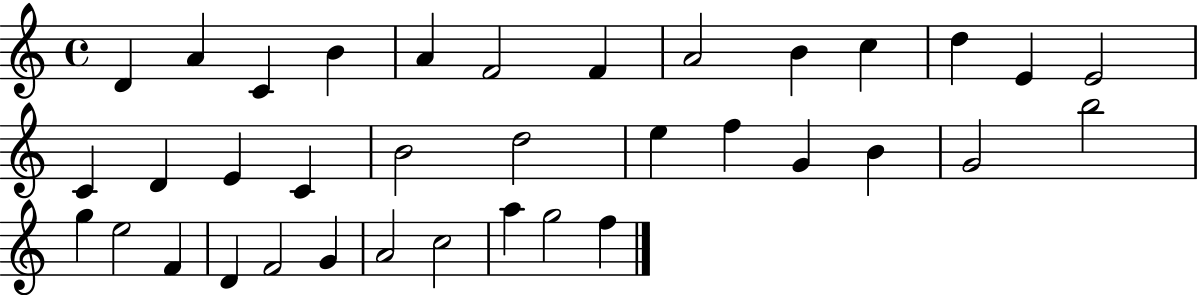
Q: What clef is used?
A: treble